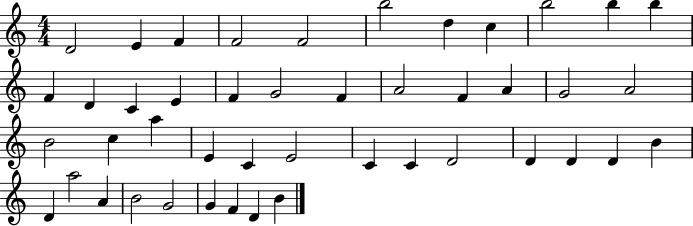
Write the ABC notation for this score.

X:1
T:
M:4/4
L:1/8
K:C
D4 E2 F2 | F4 F4 | b4 d2 c2 | b4 b2 b2 |
F2 D2 C2 E2 | F2 G4 F2 | A4 F2 A2 | G4 A4 |
B4 c2 a2 | E2 C2 E4 | C2 C2 D4 | D2 D2 D2 B2 |
D2 a4 A2 | B4 G4 | G2 F2 D2 B2 |]